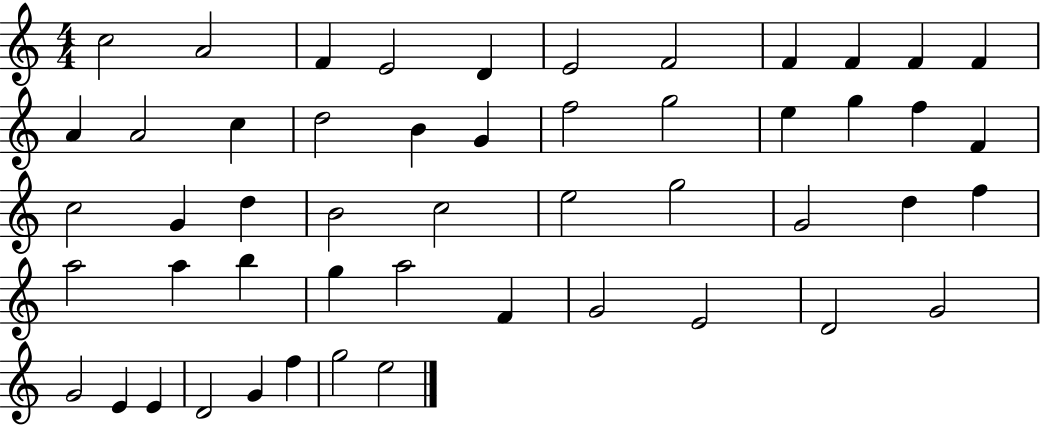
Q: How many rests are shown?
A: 0